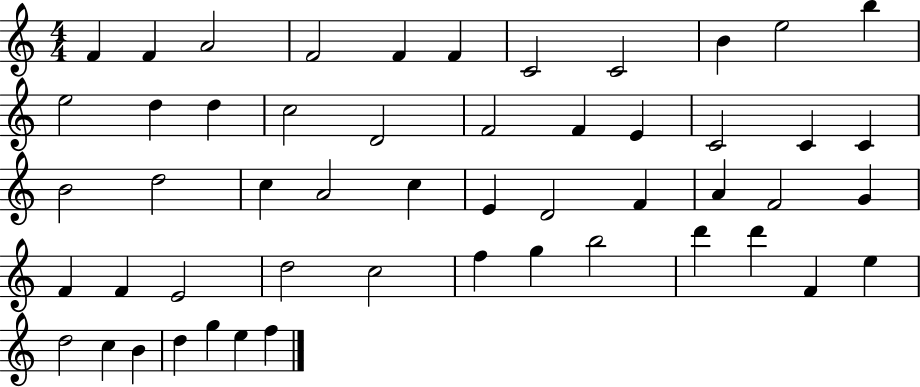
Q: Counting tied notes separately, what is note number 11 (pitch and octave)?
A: B5